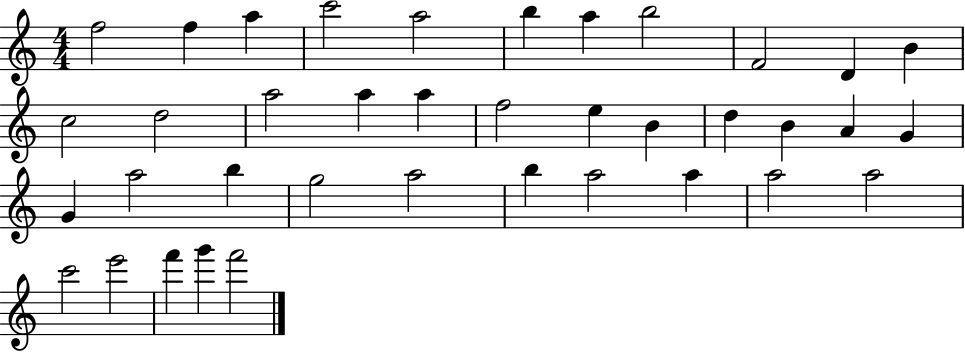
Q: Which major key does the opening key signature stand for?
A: C major